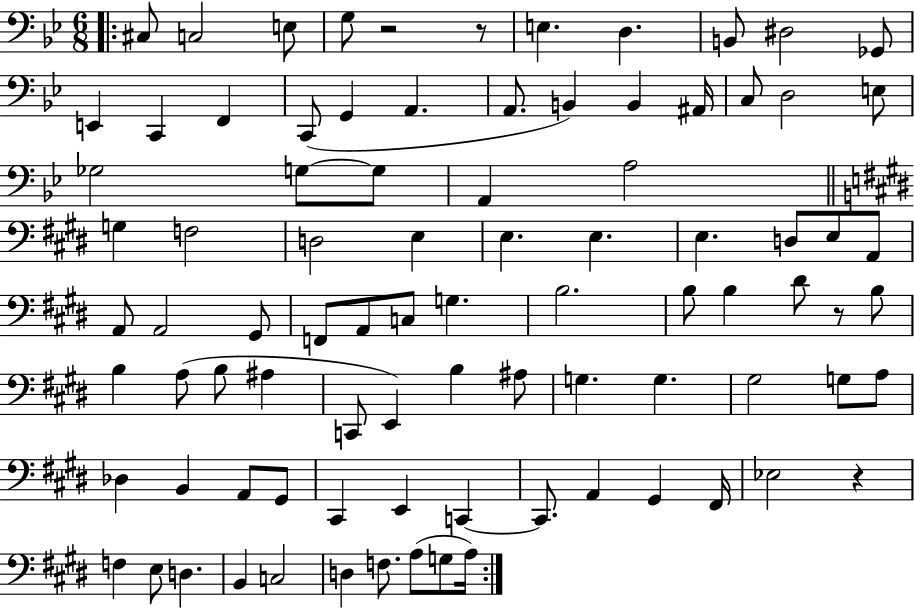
{
  \clef bass
  \numericTimeSignature
  \time 6/8
  \key bes \major
  \repeat volta 2 { \bar ".|:" cis8 c2 e8 | g8 r2 r8 | e4. d4. | b,8 dis2 ges,8 | \break e,4 c,4 f,4 | c,8( g,4 a,4. | a,8. b,4) b,4 ais,16 | c8 d2 e8 | \break ges2 g8~ g8 | a,4 a2 | \bar "||" \break \key e \major g4 f2 | d2 e4 | e4. e4. | e4. d8 e8 a,8 | \break a,8 a,2 gis,8 | f,8 a,8 c8 g4. | b2. | b8 b4 dis'8 r8 b8 | \break b4 a8( b8 ais4 | c,8 e,4) b4 ais8 | g4. g4. | gis2 g8 a8 | \break des4 b,4 a,8 gis,8 | cis,4 e,4 c,4~ | c,8. a,4 gis,4 fis,16 | ees2 r4 | \break f4 e8 d4. | b,4 c2 | d4 f8. a8( g8 a16) | }
}